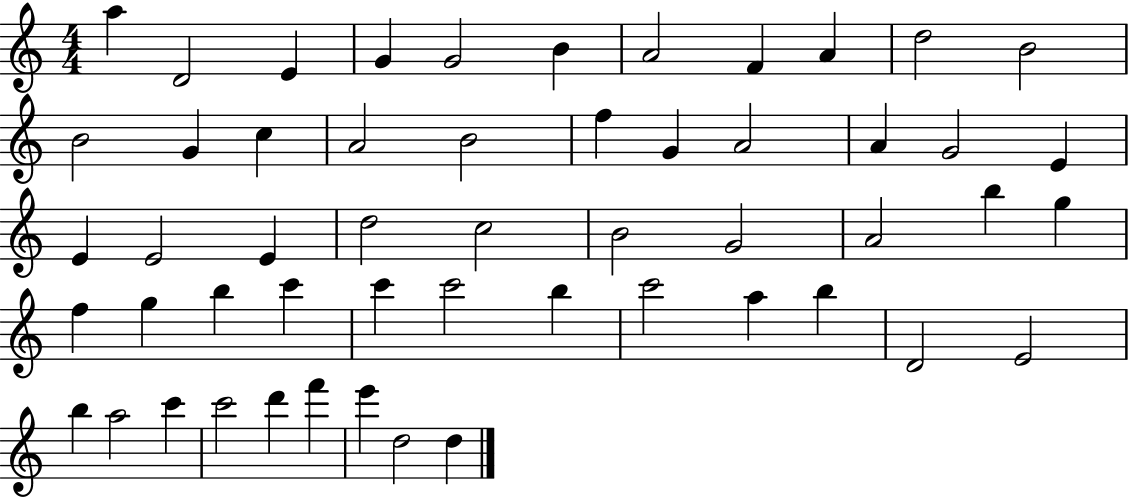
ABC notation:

X:1
T:
M:4/4
L:1/8
K:C
a2 D4 E2 | G2 G4 B2 | A4 F2 A2 | d4 B4 |
B4 G2 c2 | A4 B4 | f2 G2 A4 | A2 G4 E2 |
E2 E4 E2 | d4 c4 | B4 G4 | A4 b2 g2 |
f2 g2 b2 c'2 | c'2 c'4 b2 | c'4 a2 b2 | D4 E4 |
b2 a4 c'2 | c'4 d'2 f'2 | e'2 d4 d2 |]